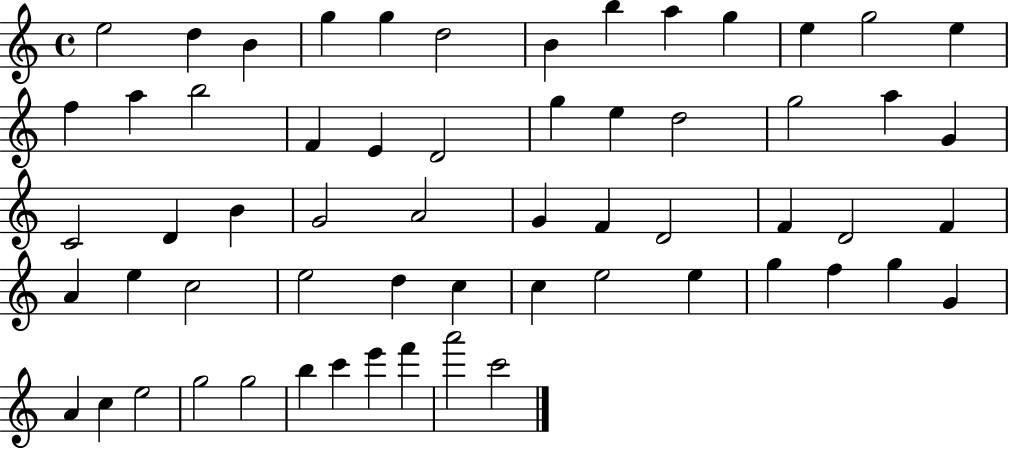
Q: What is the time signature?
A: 4/4